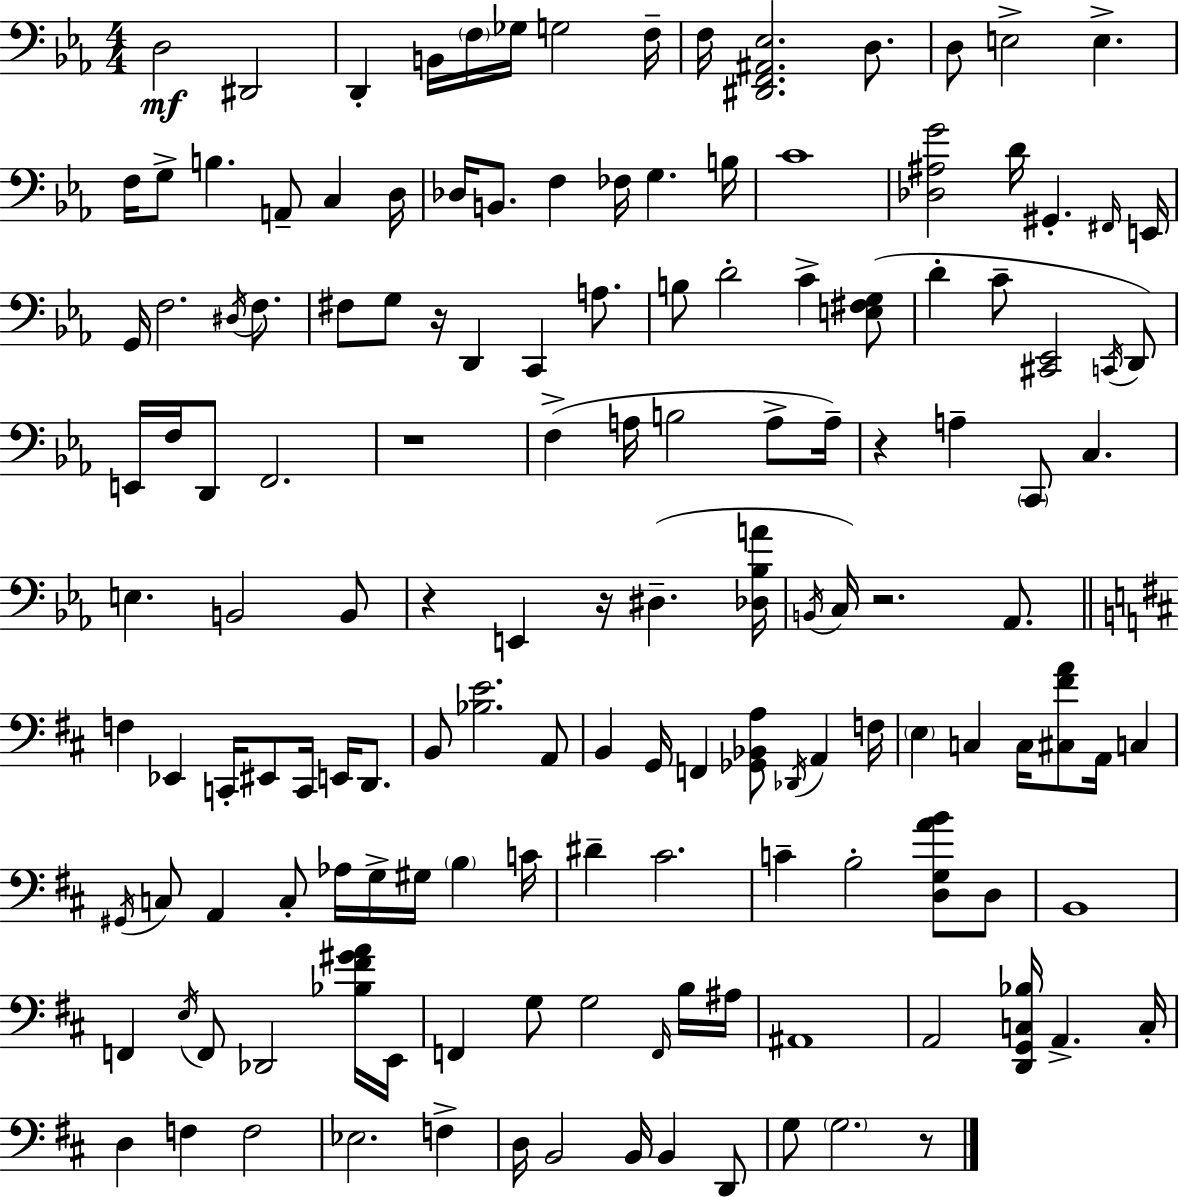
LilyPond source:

{
  \clef bass
  \numericTimeSignature
  \time 4/4
  \key ees \major
  d2\mf dis,2 | d,4-. b,16 \parenthesize f16 ges16 g2 f16-- | f16 <dis, f, ais, ees>2. d8. | d8 e2-> e4.-> | \break f16 g8-> b4. a,8-- c4 d16 | des16 b,8. f4 fes16 g4. b16 | c'1 | <des ais g'>2 d'16 gis,4.-. \grace { fis,16 } e,16 | \break g,16 f2. \acciaccatura { dis16 } f8. | fis8 g8 r16 d,4 c,4 a8. | b8 d'2-. c'4-> <e fis g>8( | d'4-. c'8-- <cis, ees,>2 \acciaccatura { c,16 } d,8) | \break e,16 f16 d,8 f,2. | r1 | f4->( a16 b2 a8-> a16--) | r4 a4-- \parenthesize c,8 c4. | \break e4. b,2 b,8 | r4 e,4 r16 dis4.--( <des bes a'>16 | \acciaccatura { b,16 } c16) r2. aes,8. | \bar "||" \break \key d \major f4 ees,4 c,16-. eis,8 c,16 e,16 d,8. | b,8 <bes e'>2. a,8 | b,4 g,16 f,4 <ges, bes, a>8 \acciaccatura { des,16 } a,4 f16 | \parenthesize e4 c4 c16 <cis fis' a'>8 a,16 c4 | \break \acciaccatura { gis,16 } c8 a,4 c8-. aes16 g16-> gis16 \parenthesize b4 c'16 | dis'4-- cis'2. | c'4-- b2-. <d g a' b'>8 d8 | b,1 | \break f,4 \acciaccatura { e16 } f,8 des,2 <bes fis' gis' a'>16 e,16 | f,4 g8 g2 \grace { f,16 } b16 ais16 | ais,1 | a,2 <d, g, c bes>16 a,4.-> c16-. | \break d4 f4 f2 | ees2. f4-> | d16 b,2 b,16 b,4 d,8 | g8 \parenthesize g2. r8 | \break \bar "|."
}